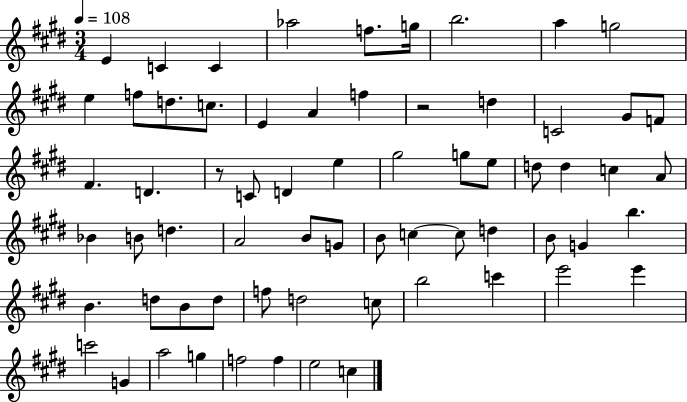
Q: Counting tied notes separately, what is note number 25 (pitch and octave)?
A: E5